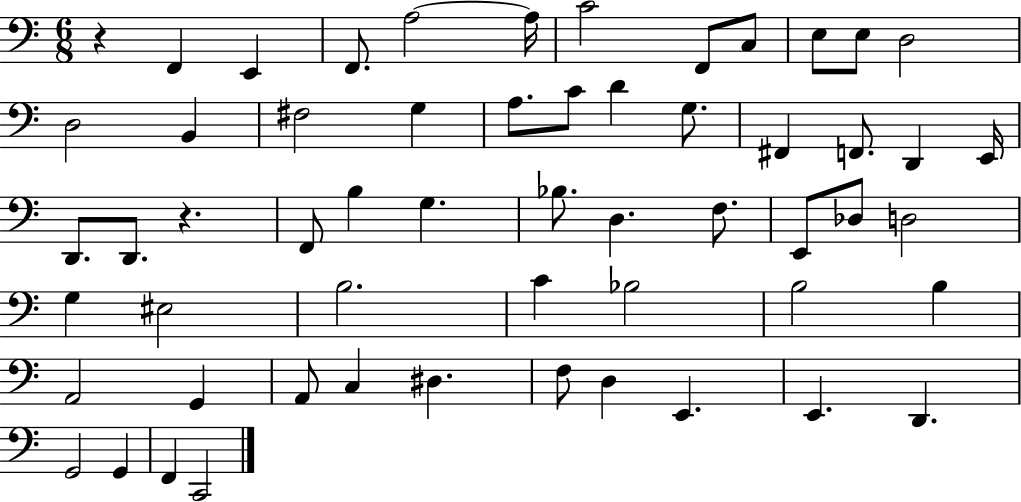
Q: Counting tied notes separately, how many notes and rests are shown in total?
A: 57